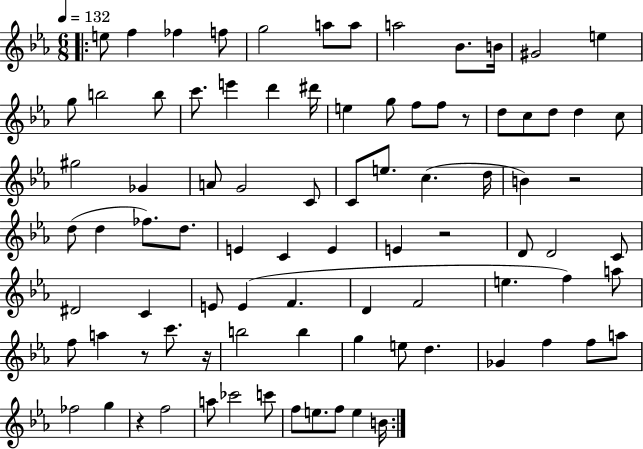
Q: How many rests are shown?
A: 6